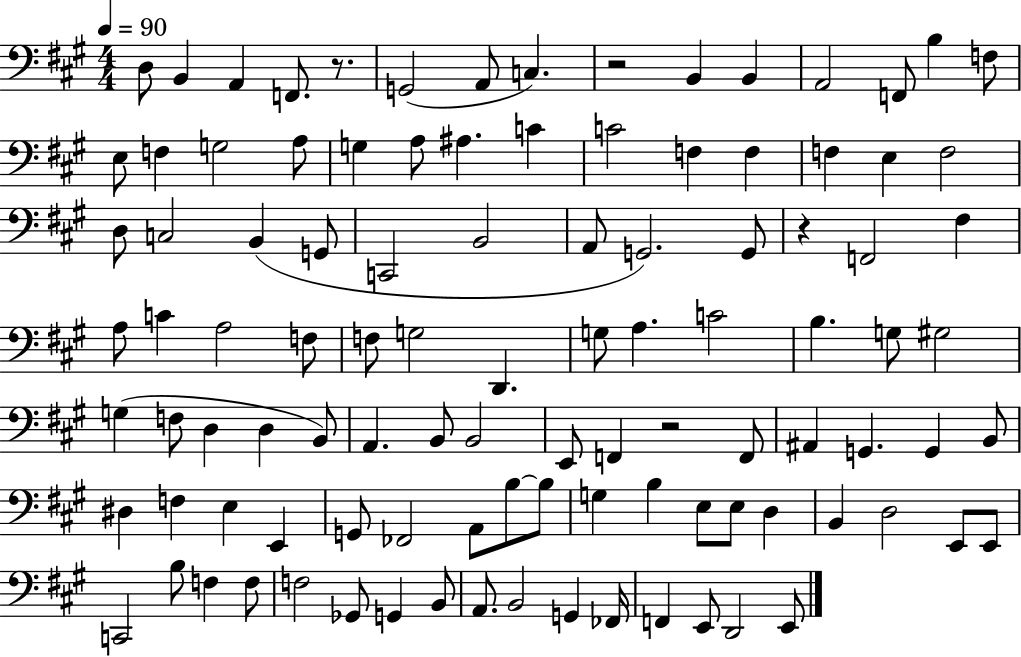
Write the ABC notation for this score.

X:1
T:
M:4/4
L:1/8
Q:1/4=90
K:A clef=bass
D, B,,2 A,,2 =F,,3/2 z3/2 | (=G,,4 A,, =C,3) | z4 B,,2 B,,2 | A,,4 =F,, B,2 =F, |
E, =F,2 =G,4 A, | =G,2 A, ^A,3 =C2 | =C4 =F,2 =F,2 | =F,2 E,2 =F,4 |
D, =C,4 (B,,2 =G,, | =C,,4 B,,4 | A,, =G,,6) =G,, | z2 =F,,4 ^F,2 |
A, =C2 A,4 =F, | =F, =G,4 D,,3 | =G, A,3 =C4 | B,3 =G, ^G,4 |
(=G,2 =F, D,2 D,2 B,,) | A,,3 B,, B,,4 | E,, =F,,2 z4 =F,, | ^A,,2 =G,,3 =G,,2 B,, |
^D,2 =F,2 E,2 E,,2 | =G,, _F,,4 A,, B,- B, | =G,2 B,2 E, E, D,2 | B,,2 D,4 E,, E,, |
=C,,4 B, =F,2 =F, | =F,4 _G,, =G,,2 B,, | A,,3/2 B,,4 =G,,2 _F,,/2 | =F,,2 E,, D,,4 E,, |]